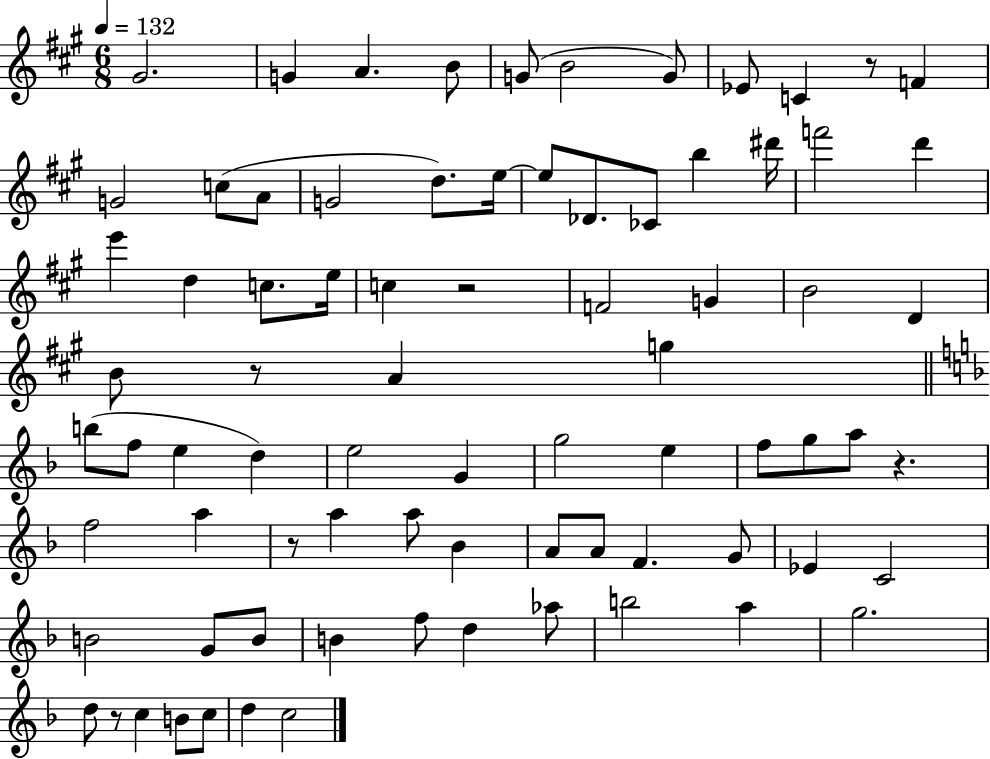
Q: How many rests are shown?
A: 6